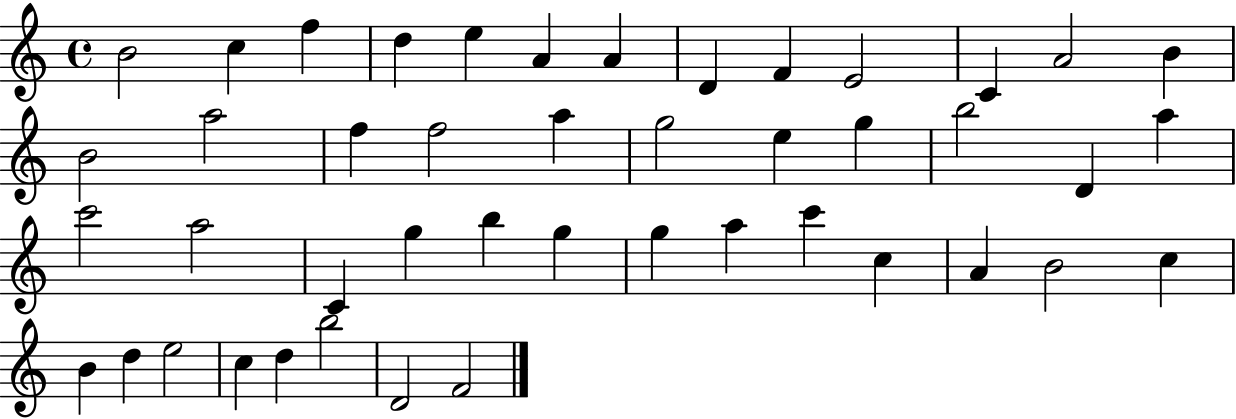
B4/h C5/q F5/q D5/q E5/q A4/q A4/q D4/q F4/q E4/h C4/q A4/h B4/q B4/h A5/h F5/q F5/h A5/q G5/h E5/q G5/q B5/h D4/q A5/q C6/h A5/h C4/q G5/q B5/q G5/q G5/q A5/q C6/q C5/q A4/q B4/h C5/q B4/q D5/q E5/h C5/q D5/q B5/h D4/h F4/h